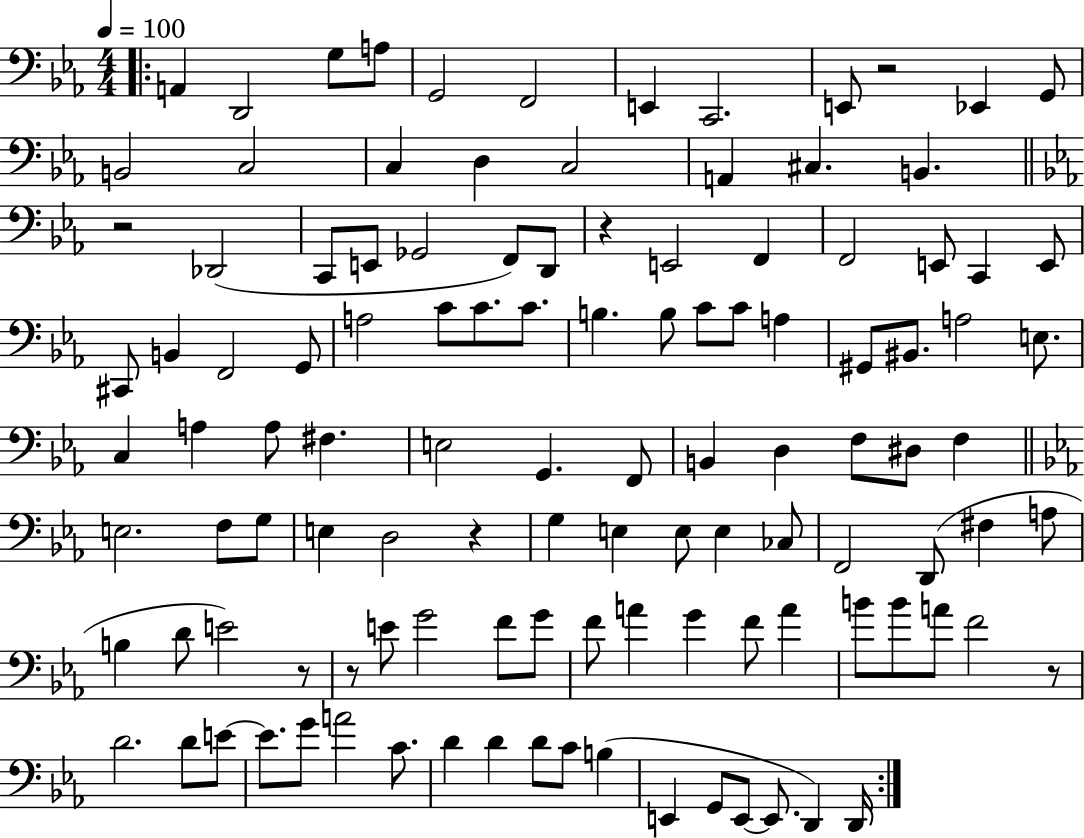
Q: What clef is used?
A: bass